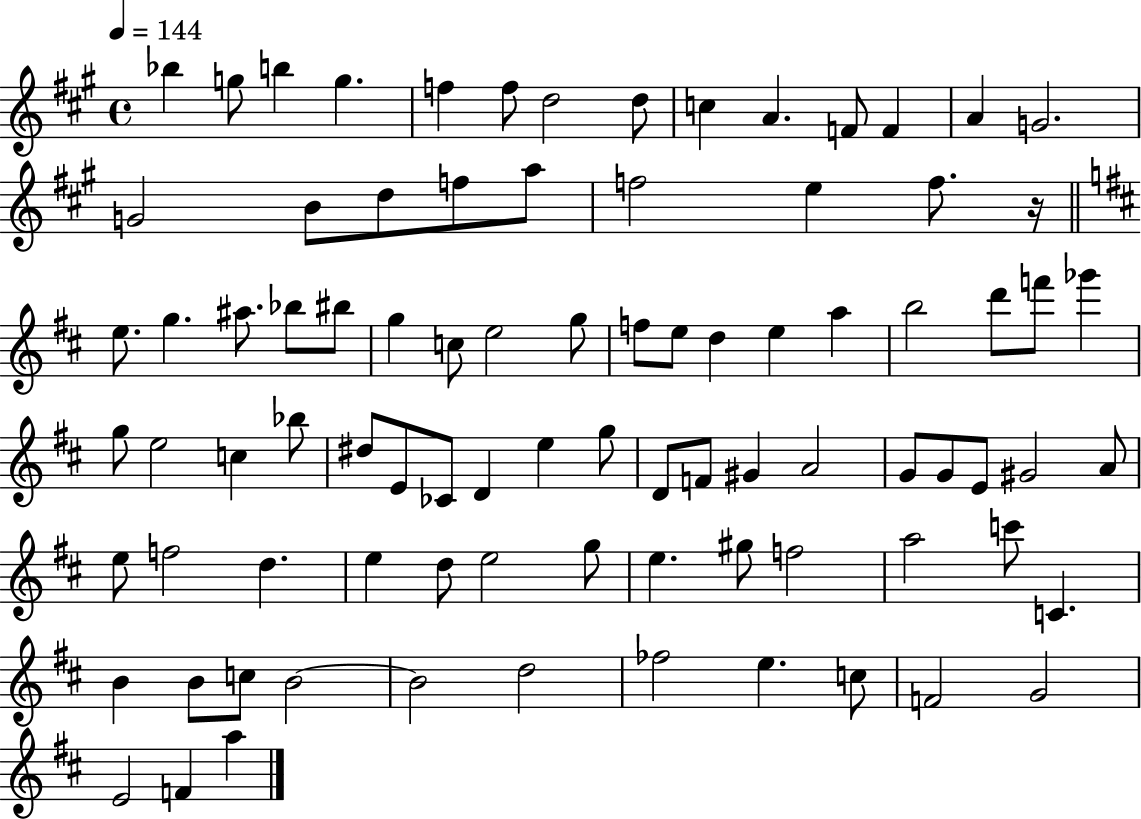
{
  \clef treble
  \time 4/4
  \defaultTimeSignature
  \key a \major
  \tempo 4 = 144
  bes''4 g''8 b''4 g''4. | f''4 f''8 d''2 d''8 | c''4 a'4. f'8 f'4 | a'4 g'2. | \break g'2 b'8 d''8 f''8 a''8 | f''2 e''4 f''8. r16 | \bar "||" \break \key b \minor e''8. g''4. ais''8. bes''8 bis''8 | g''4 c''8 e''2 g''8 | f''8 e''8 d''4 e''4 a''4 | b''2 d'''8 f'''8 ges'''4 | \break g''8 e''2 c''4 bes''8 | dis''8 e'8 ces'8 d'4 e''4 g''8 | d'8 f'8 gis'4 a'2 | g'8 g'8 e'8 gis'2 a'8 | \break e''8 f''2 d''4. | e''4 d''8 e''2 g''8 | e''4. gis''8 f''2 | a''2 c'''8 c'4. | \break b'4 b'8 c''8 b'2~ | b'2 d''2 | fes''2 e''4. c''8 | f'2 g'2 | \break e'2 f'4 a''4 | \bar "|."
}